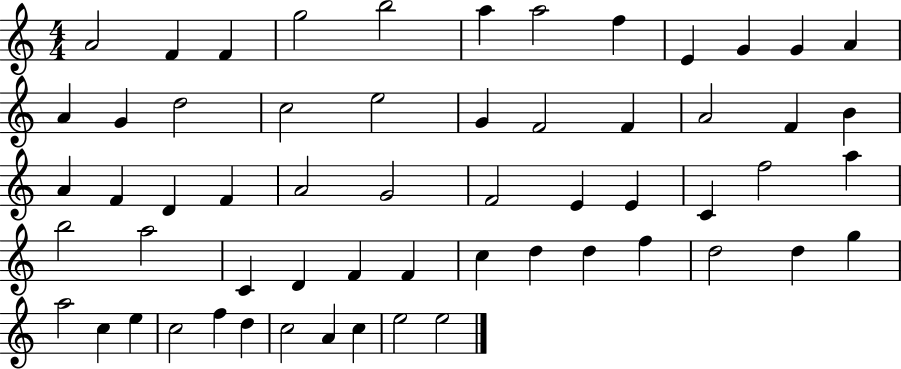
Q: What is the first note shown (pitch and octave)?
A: A4